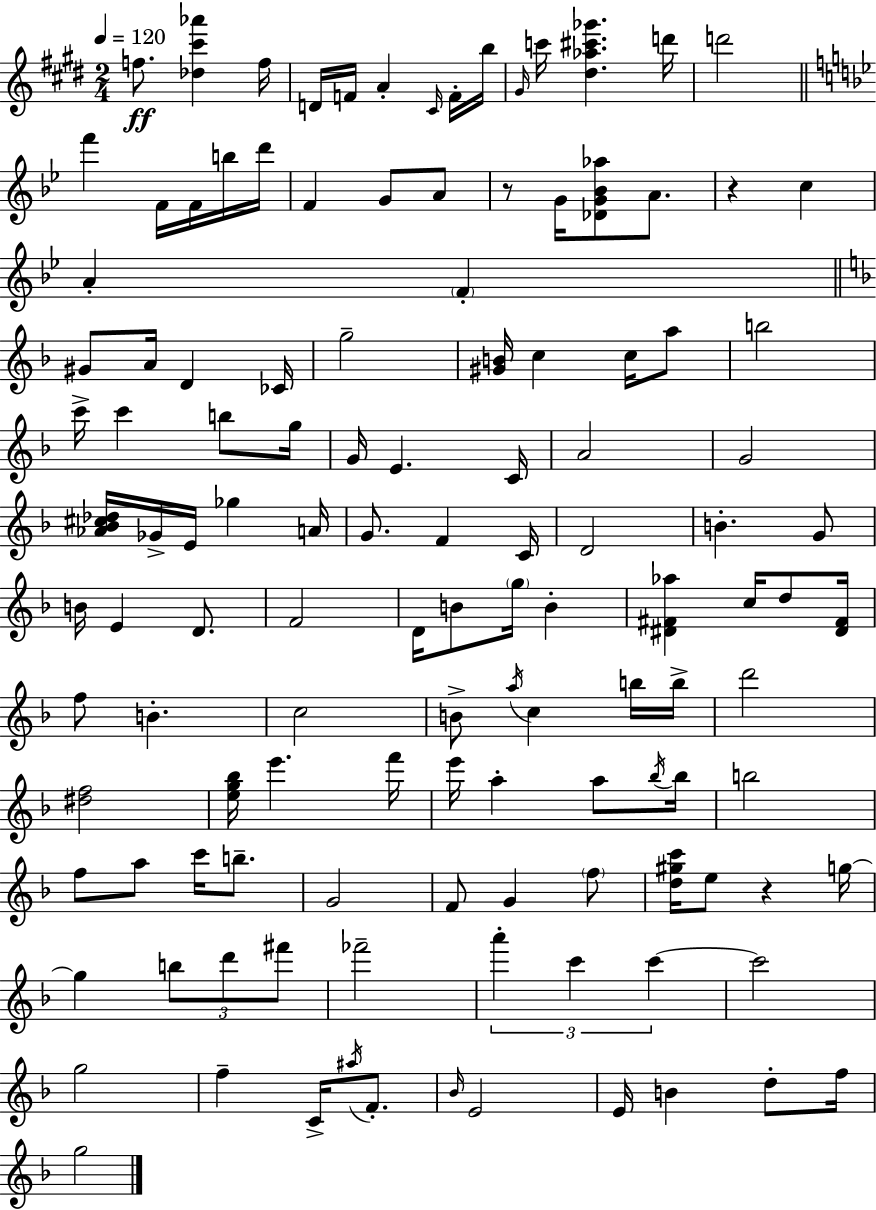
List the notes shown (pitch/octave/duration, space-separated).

F5/e. [Db5,C#6,Ab6]/q F5/s D4/s F4/s A4/q {C#4/s} F4/s B5/s {G#4/s} C6/s [D#5,Ab5,C#6,Gb6]/q. D6/s D6/h F6/q F4/s F4/s B5/s D6/s F4/q G4/e A4/e R/e G4/s [Db4,G4,Bb4,Ab5]/e A4/e. R/q C5/q A4/q F4/q G#4/e A4/s D4/q Cb4/s G5/h [G#4,B4]/s C5/q C5/s A5/e B5/h C6/s C6/q B5/e G5/s G4/s E4/q. C4/s A4/h G4/h [Ab4,Bb4,C#5,Db5]/s Gb4/s E4/s Gb5/q A4/s G4/e. F4/q C4/s D4/h B4/q. G4/e B4/s E4/q D4/e. F4/h D4/s B4/e G5/s B4/q [D#4,F#4,Ab5]/q C5/s D5/e [D#4,F#4]/s F5/e B4/q. C5/h B4/e {A5/s} C5/q B5/s B5/s D6/h [D#5,F5]/h [E5,G5,Bb5]/s E6/q. F6/s E6/s A5/q A5/e {Bb5/s} Bb5/s B5/h F5/e A5/e C6/s B5/e. G4/h F4/e G4/q F5/e [D5,G#5,C6]/s E5/e R/q G5/s G5/q 3(B5/e D6/e F#6/e) Fb6/h 3(A6/q C6/q C6/q) C6/h G5/h F5/q C4/s {A#5/s} F4/e. {Bb4/s} E4/h E4/s B4/q D5/e F5/s G5/h